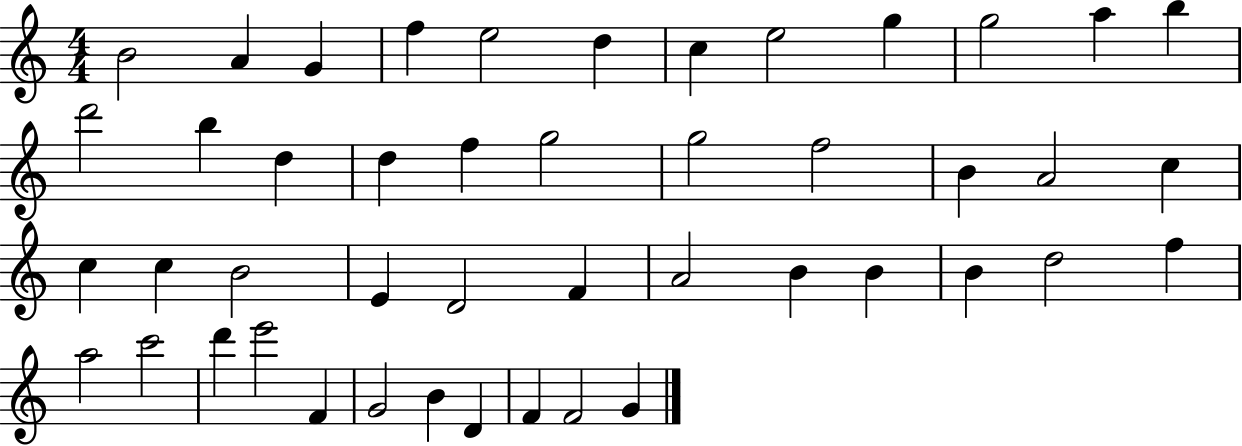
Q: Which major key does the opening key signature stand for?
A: C major